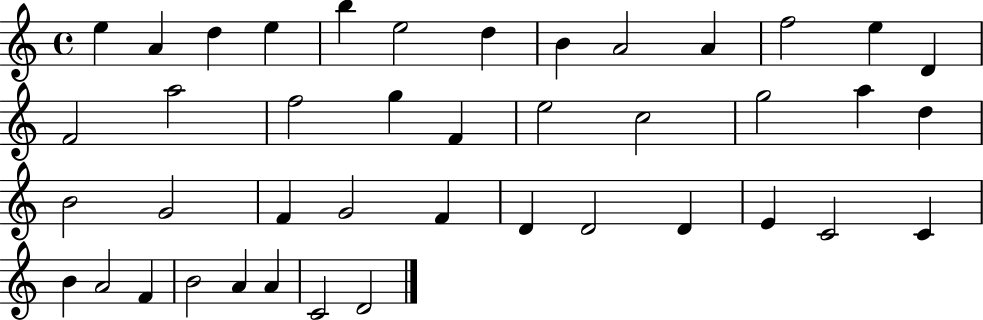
X:1
T:
M:C
L:1/8
K:C
e2 A2 d2 e2 | b2 e4 d2 | B2 A4 A2 | f4 e2 D2 |
F4 a4 | f4 g2 F2 | e4 c4 | g4 a2 d2 |
B4 G4 | F2 G4 F2 | D2 D4 D2 | E2 C4 C2 |
B2 A4 F2 | B4 A2 A2 | C4 D4 |]